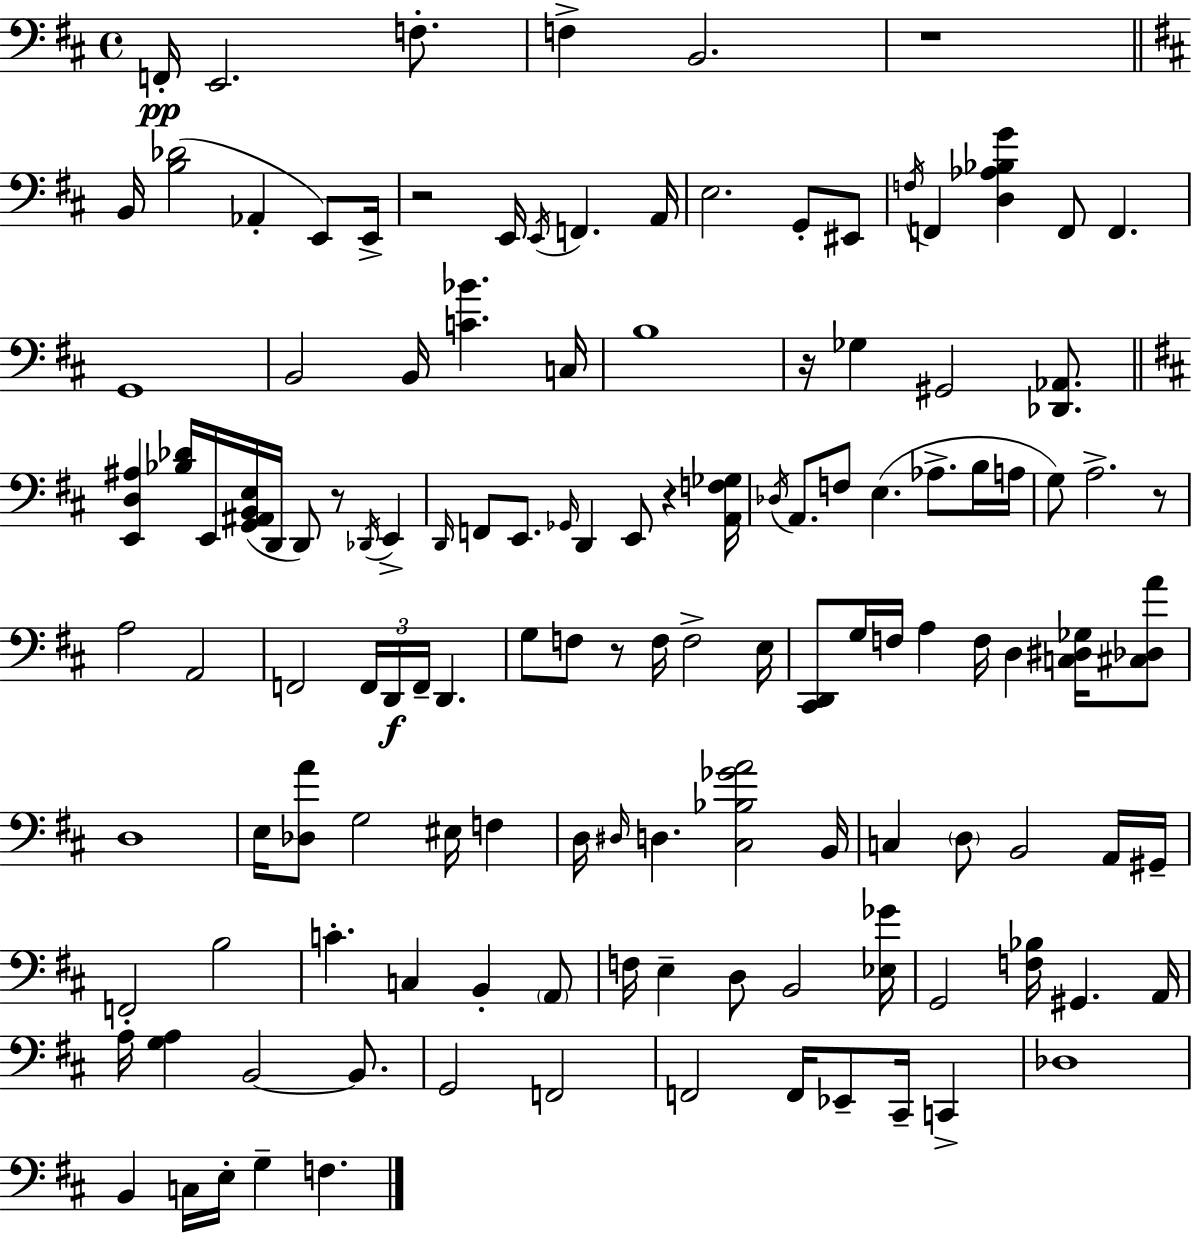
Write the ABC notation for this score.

X:1
T:
M:C
L:1/8
K:D clef=bass
!pp!.=F,,/2 E,,6 .=F,3/2 | !accent!=F,2 B,,6 | z8 ||
K:D clef=bass
B,,/2 ([B,_D]4 ._A,,2 E,,) !accent!E,,/2 | z4 E,,/2 {/E,,/2} =F,,3 A,,/2 | E,6 .G,, ^E,, | {/=F,/2} =F,,2 [D,_A,_B,G]2 =F,, =F,,3 |
G,,8 | B,,4 B,,/2 [=C_B]3 =C,/2 | B,8 | z/2 _G,2 ^G,,4 [_D,,_A,,]3/2 ||
K:Bm clef=bass
[E,,D,^A,]2 [_B,_D]/2 E,,/2 ([G,,^A,,=B,,E,]/2 =D,,/2 =D,,) z {/_D,,/2} !accent!E,,2 | {D,,/2} =F,, E,,3/2 {_G,,/2} D,,2 E,, z2 [A,,=F,_G,]/2 | {/_D,/2} A,,3/2 =F, (E,3 !accent!_A,3/2 B,/2 =A,/2 | G,) !accent!A,6 z |
A,4 A,,4 | =F,,4 (3=F,,/2 !f!D,,/2 !tenuto!=F,,/2 D,,3 | G, =F, z =F,/2 !accent!=F,4 E,/2 | [C,,D,,] G,/2 =F,/2 A,2 =F,/2 D,2 [=C,^D,_G,]/2 [^C,_D,A] |
D,8 | E,/2 [_D,A] G,4 ^E,/2 =F,2 | D,/2 {^D,/2} =D,3 [C,_B,_GA]4 =B,,/2 | =C,2 D, B,,4 A,,/2 !tenuto!^G,,/2 |
.=F,,4 B,4 | .=C3 =C,2 .B,,2 A,, | =F,/2 !tenuto!E,2 D, B,,4 [_E,_G]/2 | G,,4 [=F,_B,]/2 ^G,,3 A,,/2 |
A,/2 [G,A,]2 B,,4- B,,3/2 | G,,4 =F,,4 | =F,,4 =F,,/2 !tenuto!_E,, !tenuto!C,,/2 !accent!=C,,2 | _D,8 |
B,,2 =C,/2 .E,/2 !tenuto!G,2 =F,3 |]